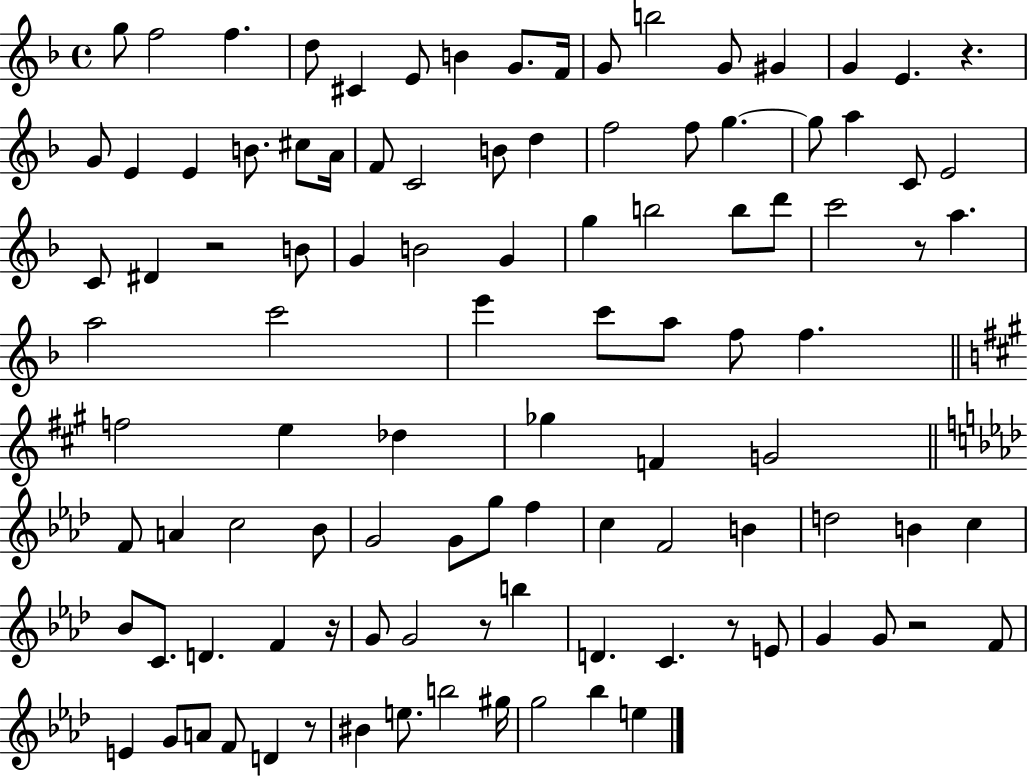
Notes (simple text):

G5/e F5/h F5/q. D5/e C#4/q E4/e B4/q G4/e. F4/s G4/e B5/h G4/e G#4/q G4/q E4/q. R/q. G4/e E4/q E4/q B4/e. C#5/e A4/s F4/e C4/h B4/e D5/q F5/h F5/e G5/q. G5/e A5/q C4/e E4/h C4/e D#4/q R/h B4/e G4/q B4/h G4/q G5/q B5/h B5/e D6/e C6/h R/e A5/q. A5/h C6/h E6/q C6/e A5/e F5/e F5/q. F5/h E5/q Db5/q Gb5/q F4/q G4/h F4/e A4/q C5/h Bb4/e G4/h G4/e G5/e F5/q C5/q F4/h B4/q D5/h B4/q C5/q Bb4/e C4/e. D4/q. F4/q R/s G4/e G4/h R/e B5/q D4/q. C4/q. R/e E4/e G4/q G4/e R/h F4/e E4/q G4/e A4/e F4/e D4/q R/e B#4/q E5/e. B5/h G#5/s G5/h Bb5/q E5/q